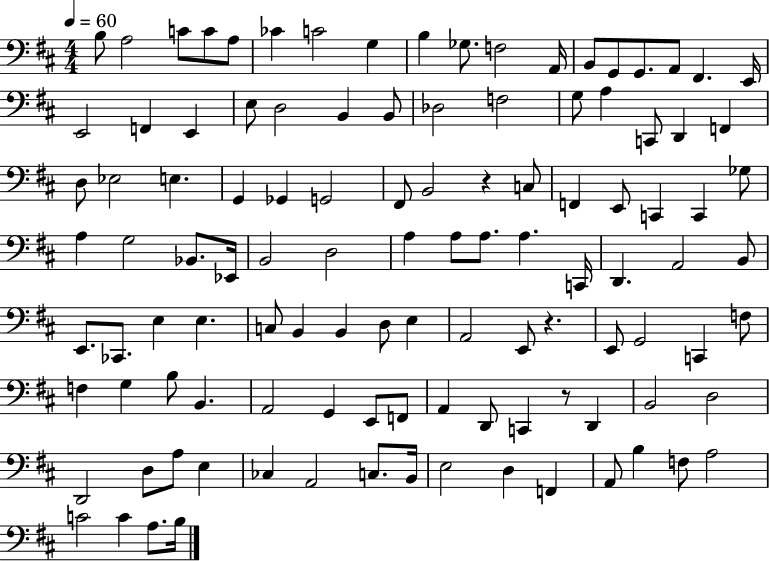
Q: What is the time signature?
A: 4/4